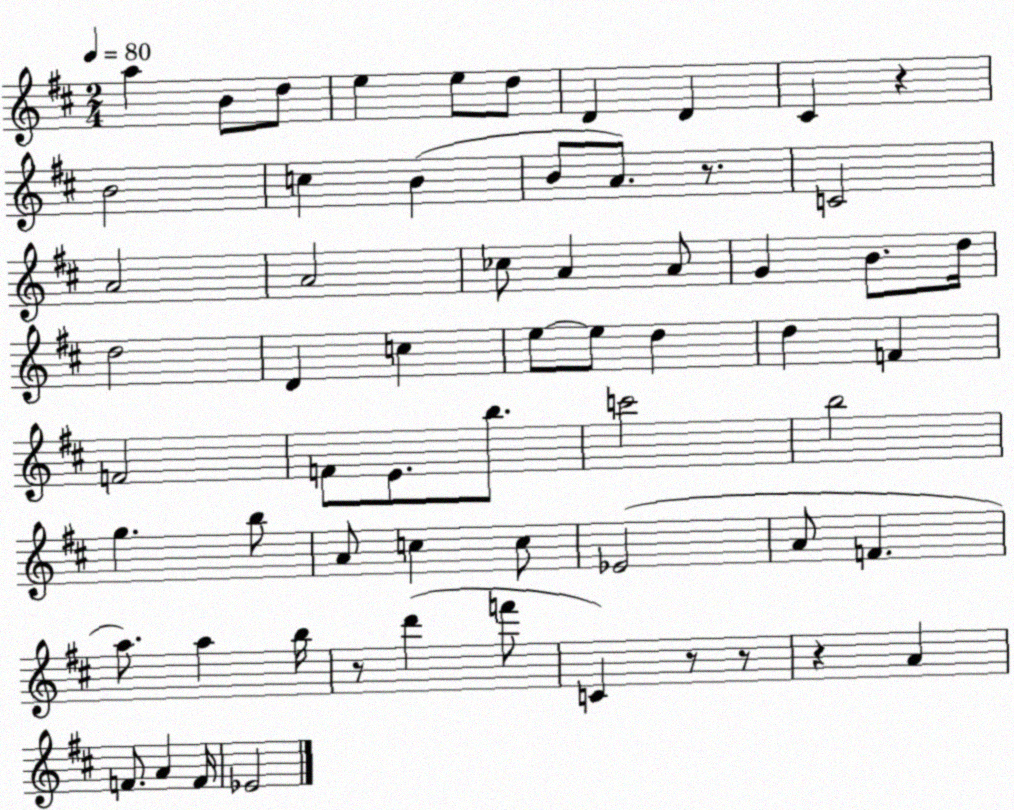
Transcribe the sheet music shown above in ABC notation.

X:1
T:
M:2/4
L:1/8
Q:1/4=80
K:D
a2 B d | e2 e d | D2 D2 | C2 z2 |
B4 | =c2 (B2 | B A3/2) z3/2 | =C4 |
A4 | A4 | _c A2 A | G2 B3/2 d/2 |
d4 | D2 =c2 | e- e d2 | d2 =F2 |
=F4 | =F E3/2 b3/2 | =c'4 | b4 |
g3 b | A =c2 =c | (_E4 | A =F3 |
a3/2) a2 b/2 | z (d'2 =f' | =C2) z z | z2 A2 |
=F3/2 A2 =F/2 | _E4 |]